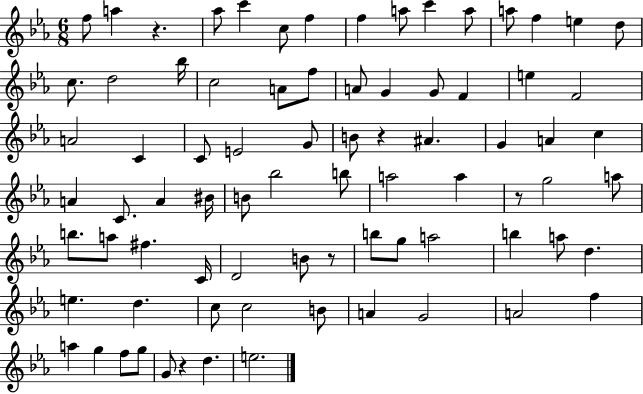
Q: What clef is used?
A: treble